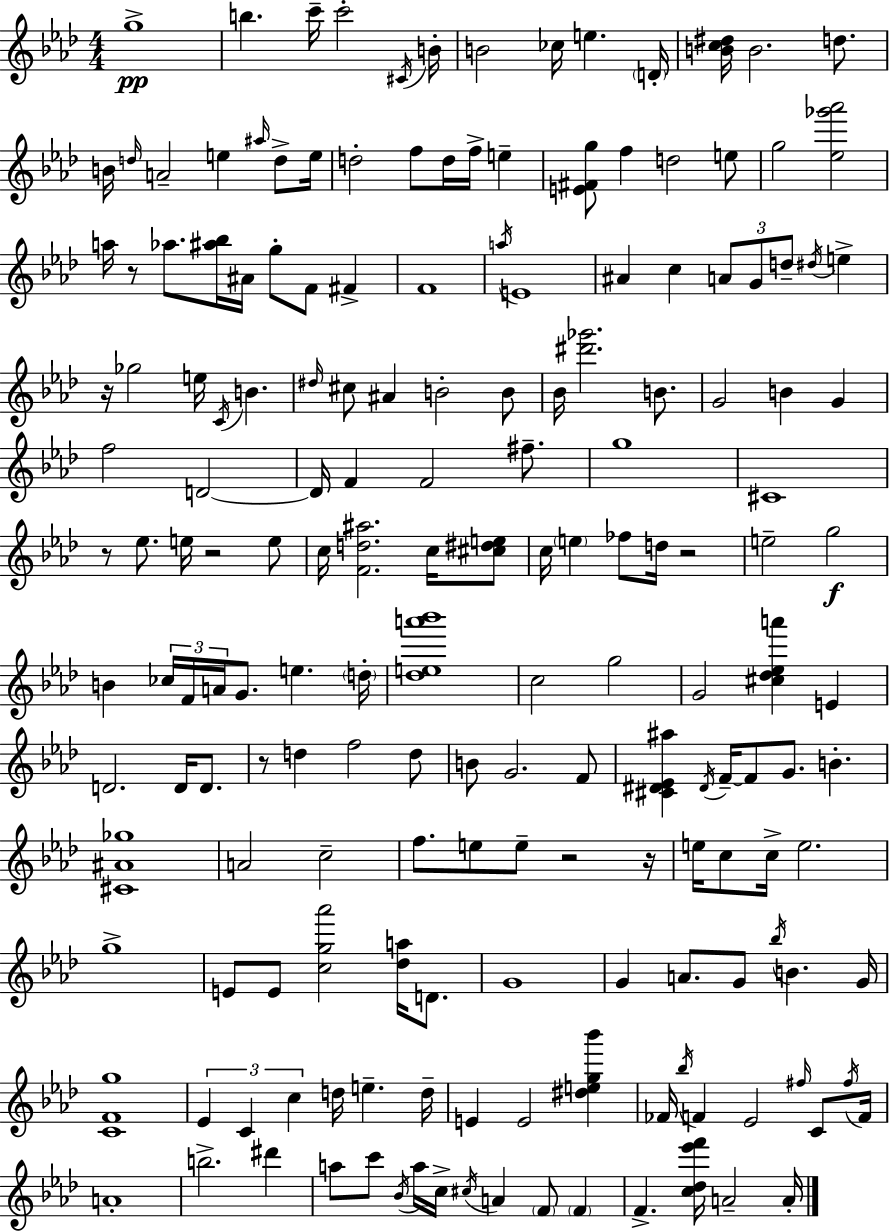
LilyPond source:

{
  \clef treble
  \numericTimeSignature
  \time 4/4
  \key aes \major
  g''1->\pp | b''4. c'''16-- c'''2-. \acciaccatura { cis'16 } b'16-. | b'2 ces''16 e''4. \parenthesize d'16-. | <b' c'' dis''>16 b'2. d''8. | \break b'16 \grace { d''16 } a'2-- e''4 \grace { ais''16 } d''8-> e''16 | d''2-. f''8 d''16 f''16-> e''4-- | <e' fis' g''>8 f''4 d''2 e''8 | g''2 <ees'' ges''' aes'''>2 | \break a''16 r8 aes''8. <ais'' bes''>16 ais'16 g''8-. f'8 fis'4-> | f'1 | \acciaccatura { a''16 } e'1 | ais'4 c''4 \tuplet 3/2 { a'8 g'8 d''8-- } \acciaccatura { dis''16 } e''4-> | \break r16 ges''2 e''16 \acciaccatura { c'16 } b'4. | \grace { dis''16 } cis''8 ais'4 b'2-. b'8 | bes'16 <dis''' ges'''>2. b'8. | g'2 b'4 g'4 | \break f''2 d'2~ | d'16 f'4 f'2 fis''8.-- | g''1 | cis'1 | \break r8 ees''8. e''16 r2 e''8 | c''16 <f' d'' ais''>2. c''16 <cis'' dis'' e''>8 | c''16 \parenthesize e''4 fes''8 d''16 r2 | e''2-- g''2\f | \break b'4 \tuplet 3/2 { ces''16 f'16 a'16 } g'8. e''4. \parenthesize d''16-. | <des'' e'' a''' bes'''>1 | c''2 g''2 | g'2 <cis'' des'' ees'' a'''>4 e'4 | \break d'2. d'16 d'8. | r8 d''4 f''2 d''8 | b'8 g'2. f'8 | <cis' dis' ees' ais''>4 \acciaccatura { dis'16 } f'16--~ f'8 g'8. b'4.-. | \break <cis' ais' ges''>1 | a'2 c''2-- | f''8. e''8 e''8-- r2 r16 | e''16 c''8 c''16-> e''2. | \break g''1-> | e'8 e'8 <c'' g'' aes'''>2 <des'' a''>16 d'8. | g'1 | g'4 a'8. g'8 \acciaccatura { bes''16 } b'4. g'16 | \break <c' f' g''>1 | \tuplet 3/2 { ees'4 c'4 c''4 } d''16 e''4.-- d''16-- | e'4 e'2 <dis'' e'' g'' bes'''>4 | fes'16 \acciaccatura { bes''16 } f'4 ees'2 \grace { fis''16 } c'8 \acciaccatura { fis''16 } f'16 | \break a'1-. | b''2.-> dis'''4 | a''8 c'''8 \acciaccatura { bes'16 } a''16 c''16-> \acciaccatura { cis''16 } a'4 \parenthesize f'8 \parenthesize f'4 | f'4.-> <c'' des'' ees''' f'''>16 a'2-- a'16-. | \break \bar "|."
}